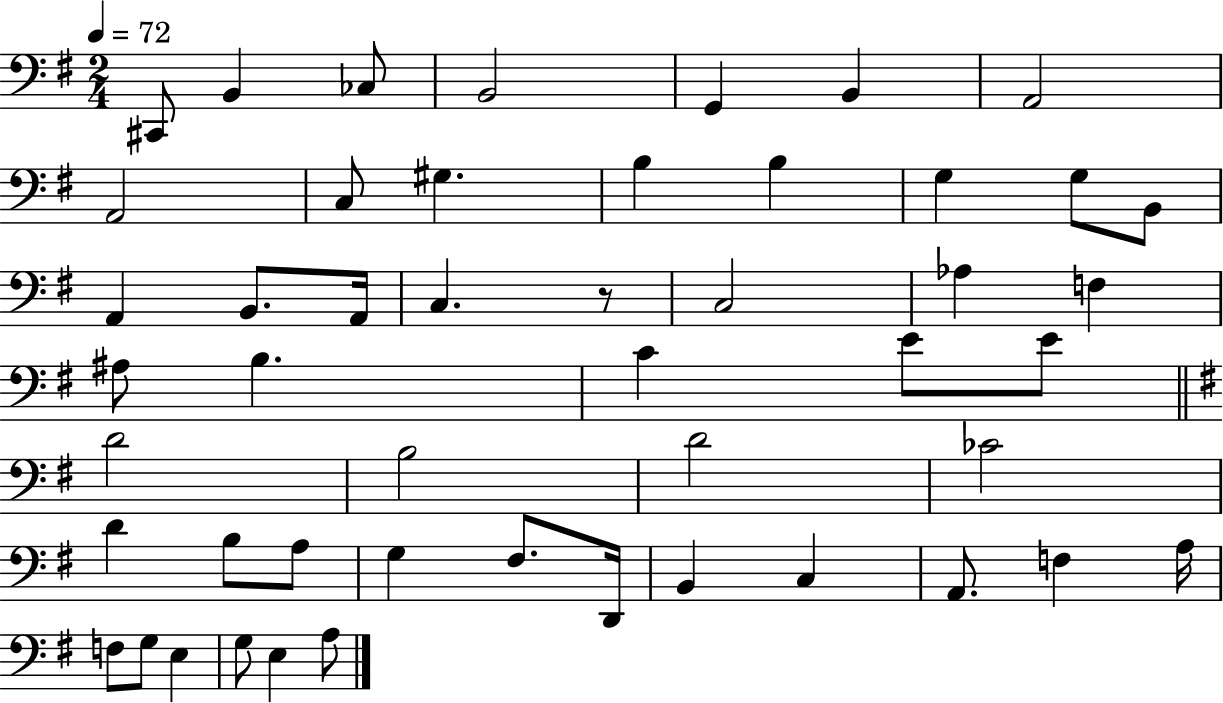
C#2/e B2/q Cb3/e B2/h G2/q B2/q A2/h A2/h C3/e G#3/q. B3/q B3/q G3/q G3/e B2/e A2/q B2/e. A2/s C3/q. R/e C3/h Ab3/q F3/q A#3/e B3/q. C4/q E4/e E4/e D4/h B3/h D4/h Cb4/h D4/q B3/e A3/e G3/q F#3/e. D2/s B2/q C3/q A2/e. F3/q A3/s F3/e G3/e E3/q G3/e E3/q A3/e